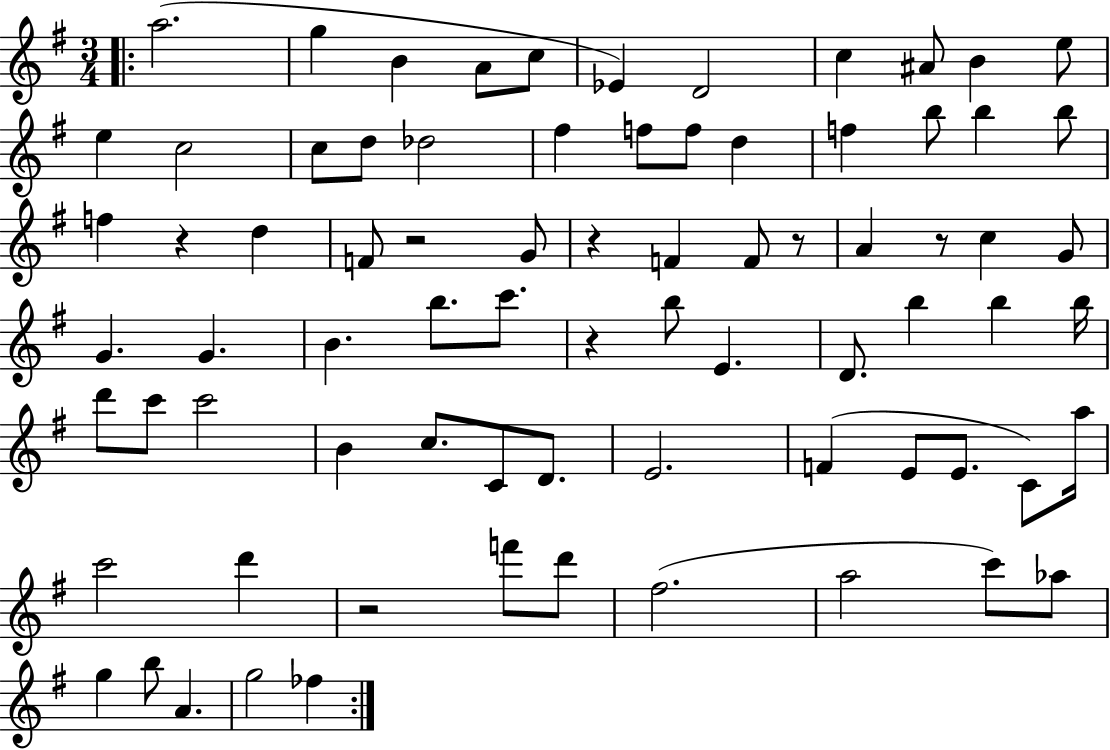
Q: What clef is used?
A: treble